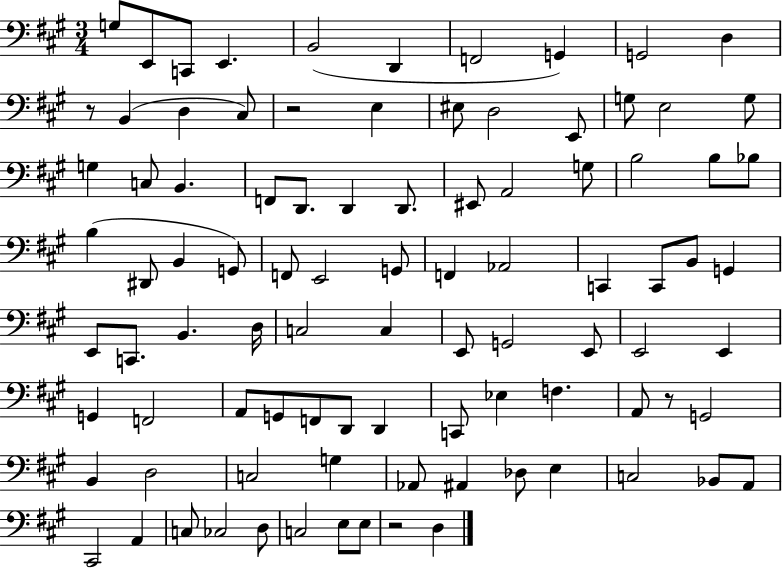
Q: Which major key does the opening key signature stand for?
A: A major